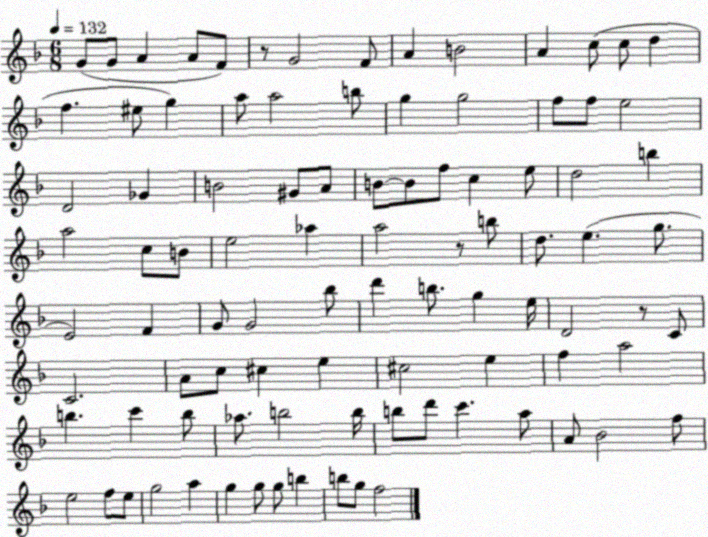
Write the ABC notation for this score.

X:1
T:
M:6/8
L:1/8
Q:1/4=132
K:F
(G G A2 A F) | z G4 F | A2 =B4 | A2 (c c d2 |
f3 ^e g2) | a a4 =b | g2 g4 | f f e4 |
D4 _G2 | =B4 ^G A | =B- =B f c2 e | d4 =b2 |
a4 c =B | e4 _a2 | a4 z =b | d3/2 (e3 g3/2 |
E4) F2 | G G4 b | d'2 =b3/2 g2 e/2 | D4 z C |
C6 | A c ^c2 e2 | ^c4 e2 | f2 a4 |
=b3 c'2 =b | _a3/2 =b4 =b/2 | =b d' c'3 a | A B4 f |
e4 f e | g4 a2 | g2 g g =b2 | =b g f4 |]